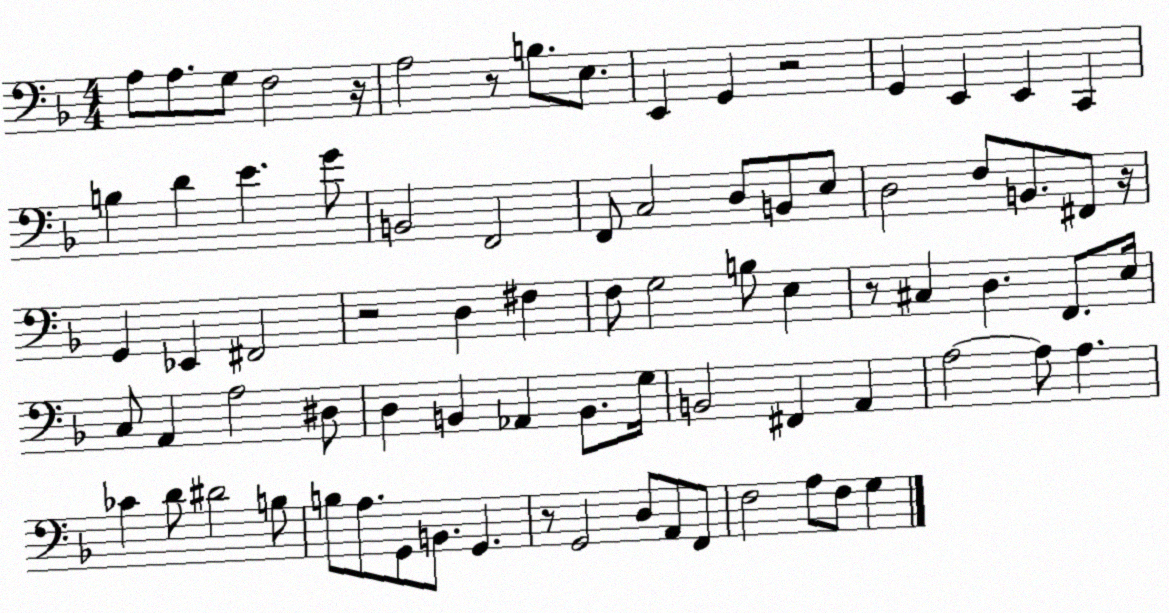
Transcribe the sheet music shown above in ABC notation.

X:1
T:
M:4/4
L:1/8
K:F clef=bass
A, A,3/2 G, F,4 z/2 | A,4 z =B,3/2 E,3/2 | E,,2 G,,2 z4 | G,,2 E,,2 E,,2 C,,2 |
=B,2 D2 E3 G | =B,,4 F,,4 | F,, C,4 D, =B,, E, | D,4 F, =B,,3/2 ^F,, z/2 |
G,,2 _E,,2 ^F,,4 | z4 D,2 ^F,2 | F, G,4 =B, E,2 | z ^C,2 D,3 F,,3/2 E,/2 |
C, A,,2 A,4 ^D, | D,2 =B,,2 _A,,2 =B,,3/2 G,/2 | =B,,4 ^F,,2 A,,2 | A,4- A, A,3 |
_C2 D ^D4 =B, | =B, A,3/2 G,, =B,,3/2 G,,3 | z G,,4 D, A,, F,, | F,4 A, F, G,2 |]